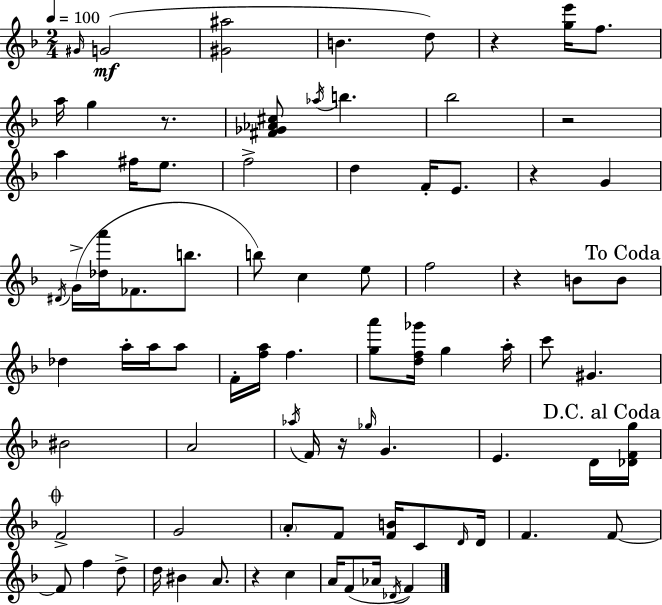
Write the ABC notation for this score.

X:1
T:
M:2/4
L:1/8
Q:1/4=100
K:F
{^G/2} (!mf!=G4 | [^G^a]4 | =B3 d) | z2 [ge']/2 f3/2 |
a/2 g2 z3/2 | [^F_G_A^c] {/_a/2} =b3 | b4 | z4 |
a2 ^f/2 e3/2 | !accent!f4 | d2 .F/2 E3/2 | z2 G2 |
{/^D/2} (!accent!G/2 [_da']/2 _F3/2 =b3/2 | =b) c2 e | f4 | z2 =B =B "^To Coda"|
_d2 .a/2 a/2 a | .F/2 [fa]/2 f3 | [ga'] [df_g']/2 =g2 .a/2 | c' ^G3 |
^B4 | A4 | {/_a/2} F/2 z/2 {_g/2} =G3 | E3 D/2 [_DFg]/2 "^D.C. al Coda"|
!coda!!accent!F4 | G4 | .A F [F=B]/2 C {D/2} D/2 | F3 F- |
F f2 !accent!d | d/2 ^B2 A3/2 | z2 c2 | A/2 (F _A/2 {/_D/2} F2) |]